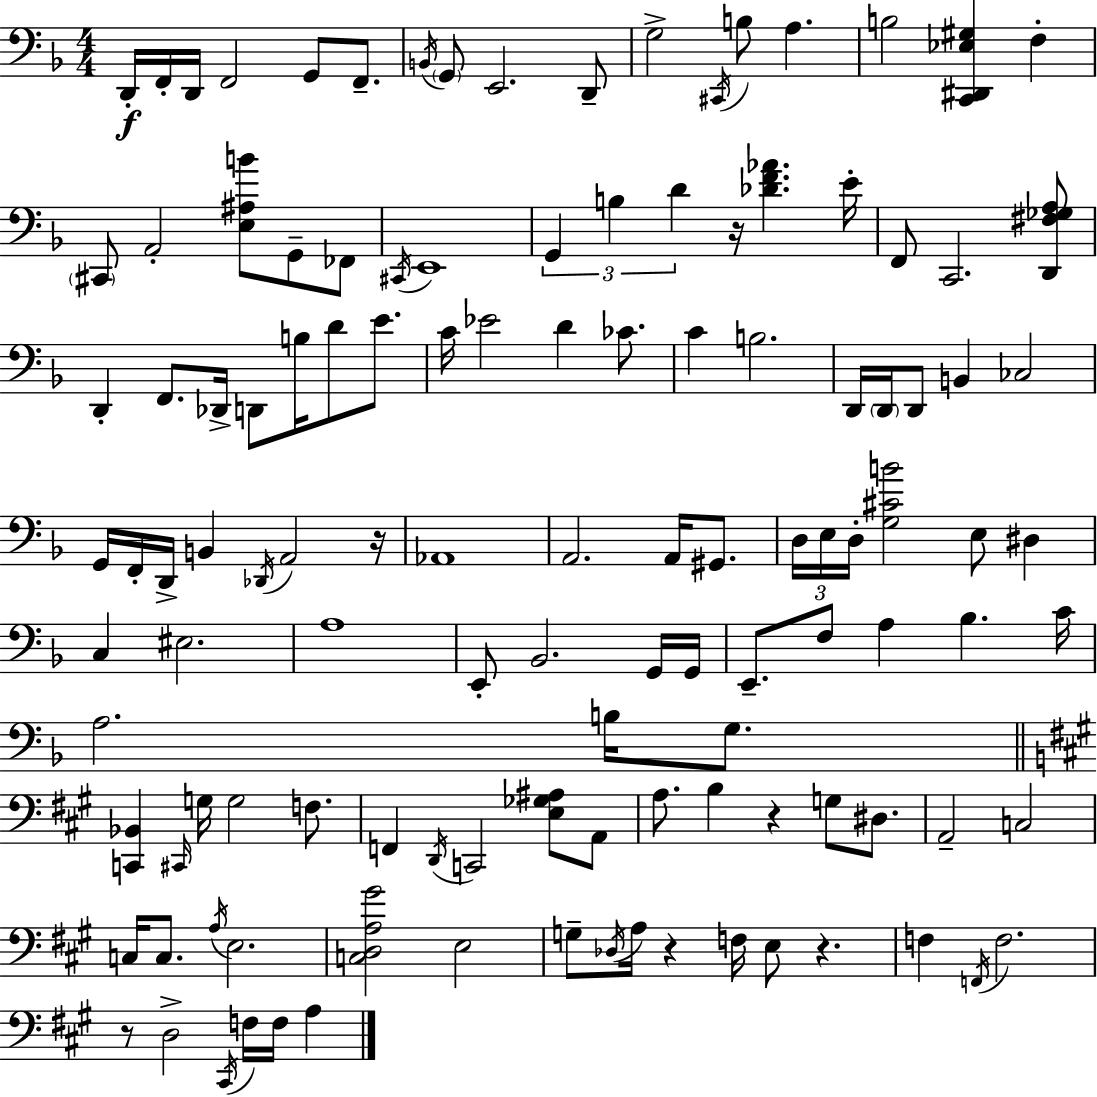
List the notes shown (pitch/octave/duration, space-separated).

D2/s F2/s D2/s F2/h G2/e F2/e. {B2/s} G2/e E2/h. D2/e G3/h {C#2/s} B3/e A3/q. B3/h [C2,D#2,Eb3,G#3]/q F3/q C#2/e A2/h [E3,A#3,B4]/e G2/e Fb2/e {C#2/s} E2/w 3(G2/q B3/q D4/q) R/s [Db4,F4,Ab4]/q. E4/s F2/e C2/h. [D2,F#3,Gb3,A3]/e D2/q F2/e. Db2/s D2/e B3/s D4/e E4/e. C4/s Eb4/h D4/q Cb4/e. C4/q B3/h. D2/s D2/s D2/e B2/q Cb3/h G2/s F2/s D2/s B2/q {Db2/s} A2/h R/s Ab2/w A2/h. A2/s G#2/e. 3(D3/s E3/s D3/s) [G3,C#4,B4]/h E3/e D#3/q C3/q E#3/h. A3/w E2/e Bb2/h. G2/s G2/s E2/e. F3/e A3/q Bb3/q. C4/s A3/h. B3/s G3/e. [C2,Bb2]/q {C#2/s} G3/s G3/h F3/e. F2/q {D2/s} C2/h [E3,Gb3,A#3]/e A2/e A3/e. B3/q R/q G3/e D#3/e. A2/h C3/h C3/s C3/e. {A3/s} E3/h. [C3,D3,A3,G#4]/h E3/h G3/e {Db3/s} A3/s R/q F3/s E3/e R/q. F3/q {F2/s} F3/h. R/e D3/h {C#2/s} F3/s F3/s A3/q